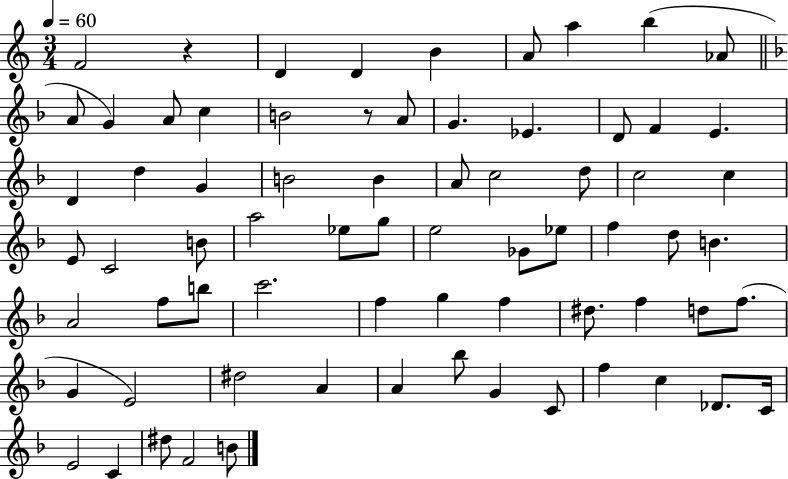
X:1
T:
M:3/4
L:1/8
Q:1/4=60
K:C
F4 z2 | D2 D2 B2 | A a2 (b2 _A ||
K:F
A G2) A c2 | =B4 z A | G3 _E3 | D F2 E3 |
D2 d2 G2 | =B4 =B2 | A c4 d | c4 c2 |
E C4 =B | a4 _e g | e4 _G _e | f2 d =B3 |
A4 f =b | c'6 | f2 g2 f2 | ^d3/2 f2 =d (f3/2 |
G2 E4) | ^d4 A2 | A2 b G2 C | f2 c2 _D3/2 C/2 |
E4 C2 | ^d F4 =B |]